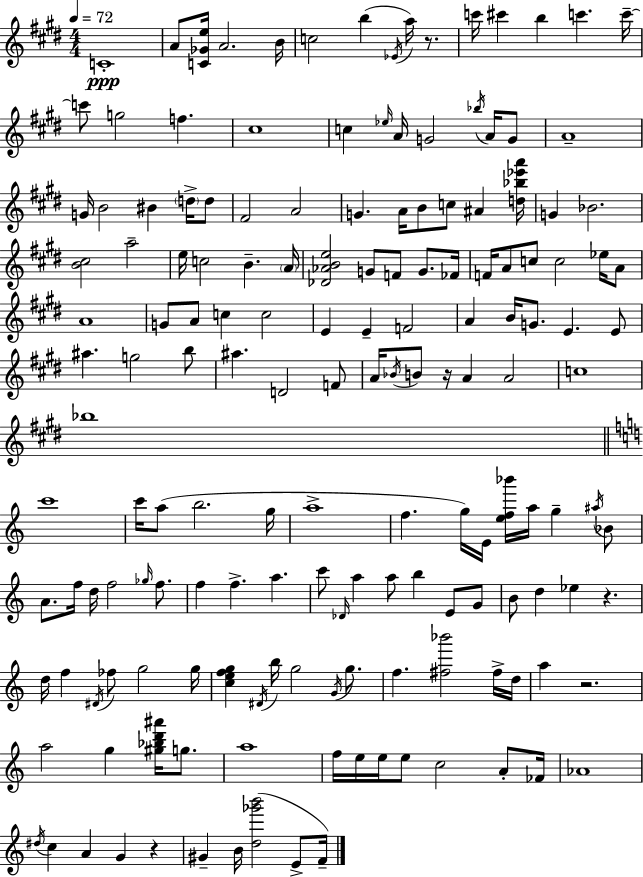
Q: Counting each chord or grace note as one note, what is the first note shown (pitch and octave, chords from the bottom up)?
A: C4